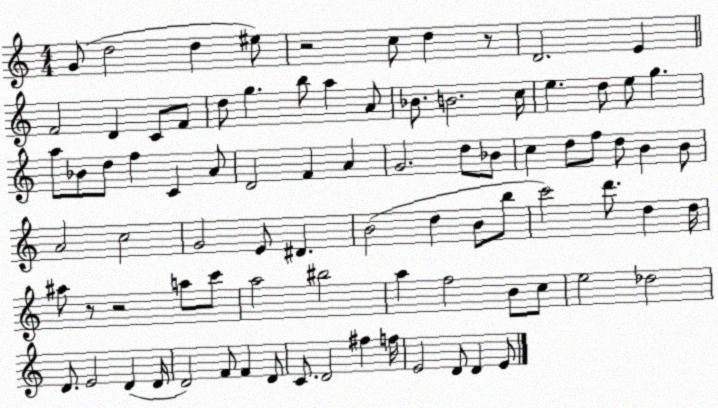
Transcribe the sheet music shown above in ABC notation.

X:1
T:
M:4/4
L:1/8
K:C
(G d4 d2 ^e) | z4 c d2 z | D6 E2 ||
K:Am
F4 D2 C F | d g3 b a2 A | _B3/2 =B6 c/2 | e3 d e g3 |
a _B d f2 C2 A | D4 F2 A2 | G6 d _B | c2 d f d B2 B |
A4 c4 | G4 E ^D3 | (B4 d2 B b | c'4) d'3/2 d2 d/2 |
^a z z4 =a c' | a4 ^b4 | a2 f4 B c | e4 _d4 |
D3/2 E4 (D2 D/2 | D4) F F2 D | C3/2 D4 ^f2 =f/2 | E4 D D2 E |]